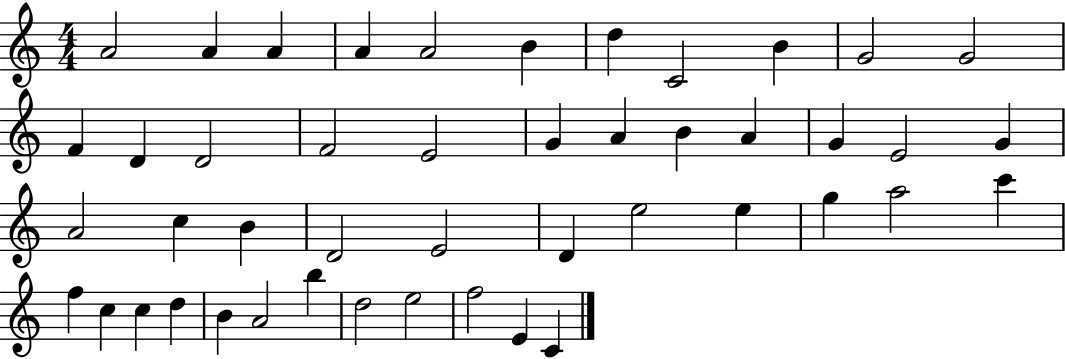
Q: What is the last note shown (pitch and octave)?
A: C4